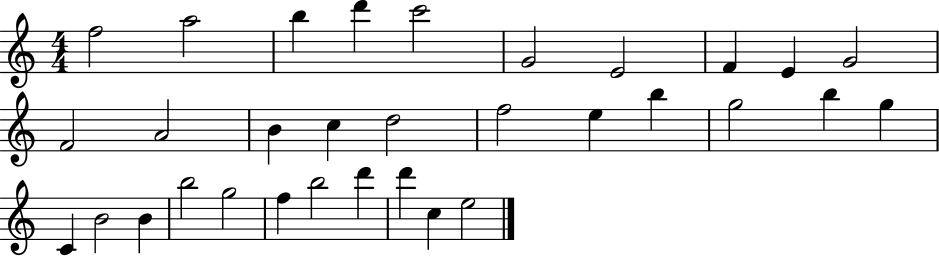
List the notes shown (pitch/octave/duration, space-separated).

F5/h A5/h B5/q D6/q C6/h G4/h E4/h F4/q E4/q G4/h F4/h A4/h B4/q C5/q D5/h F5/h E5/q B5/q G5/h B5/q G5/q C4/q B4/h B4/q B5/h G5/h F5/q B5/h D6/q D6/q C5/q E5/h